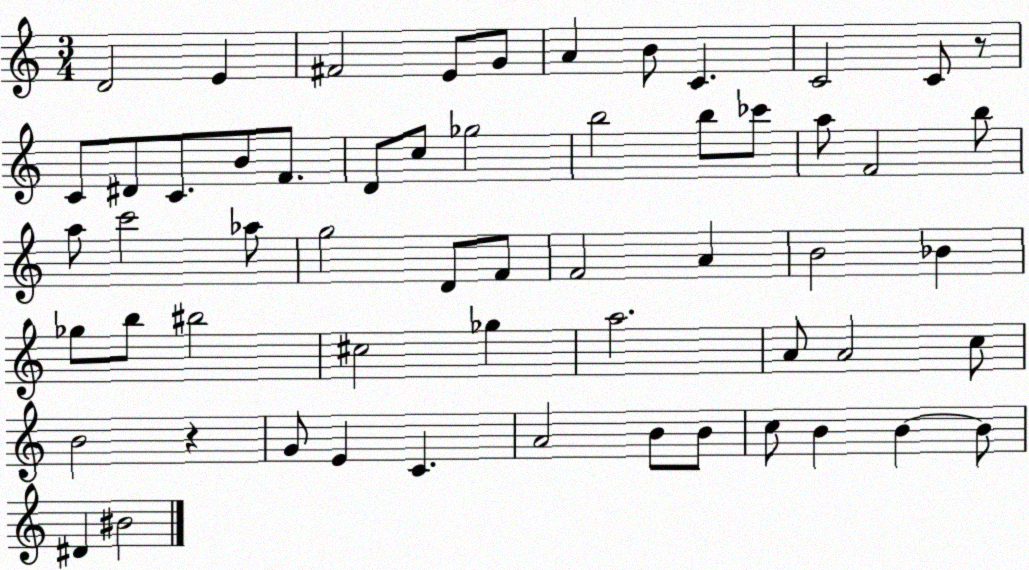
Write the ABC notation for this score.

X:1
T:
M:3/4
L:1/8
K:C
D4 E2 | ^F4 E G | A2 B C3 | C4 C z |
C ^D C3/2 B F3/2 | D c _g4 | b4 b _c' | a F4 b |
a c'4 _a | g4 D F | F4 A2 | B4 _B2 |
_g b ^b4 | ^c4 _g2 | a6 | A A4 c |
B4 z2 | G E2 C3 | A4 B B | c B2 B2- B |
^D2 ^B4 |]